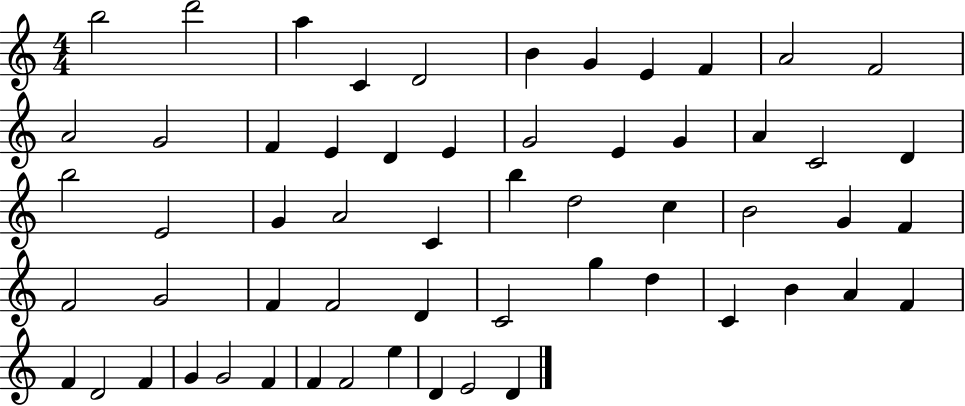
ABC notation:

X:1
T:
M:4/4
L:1/8
K:C
b4 d'4 | a2 C2 D4 | B2 G2 E2 F2 | A4 F4 |
A4 G4 | F2 E2 D2 E2 | G4 E2 G2 | A2 C4 D2 |
b4 E4 | G2 A4 C2 | b2 d4 c2 | B4 G2 F2 |
F4 G4 | F2 F4 D2 | C4 g2 d2 | C2 B2 A2 F2 |
F2 D4 F2 | G2 G4 F2 | F2 F4 e2 | D2 E4 D2 |]